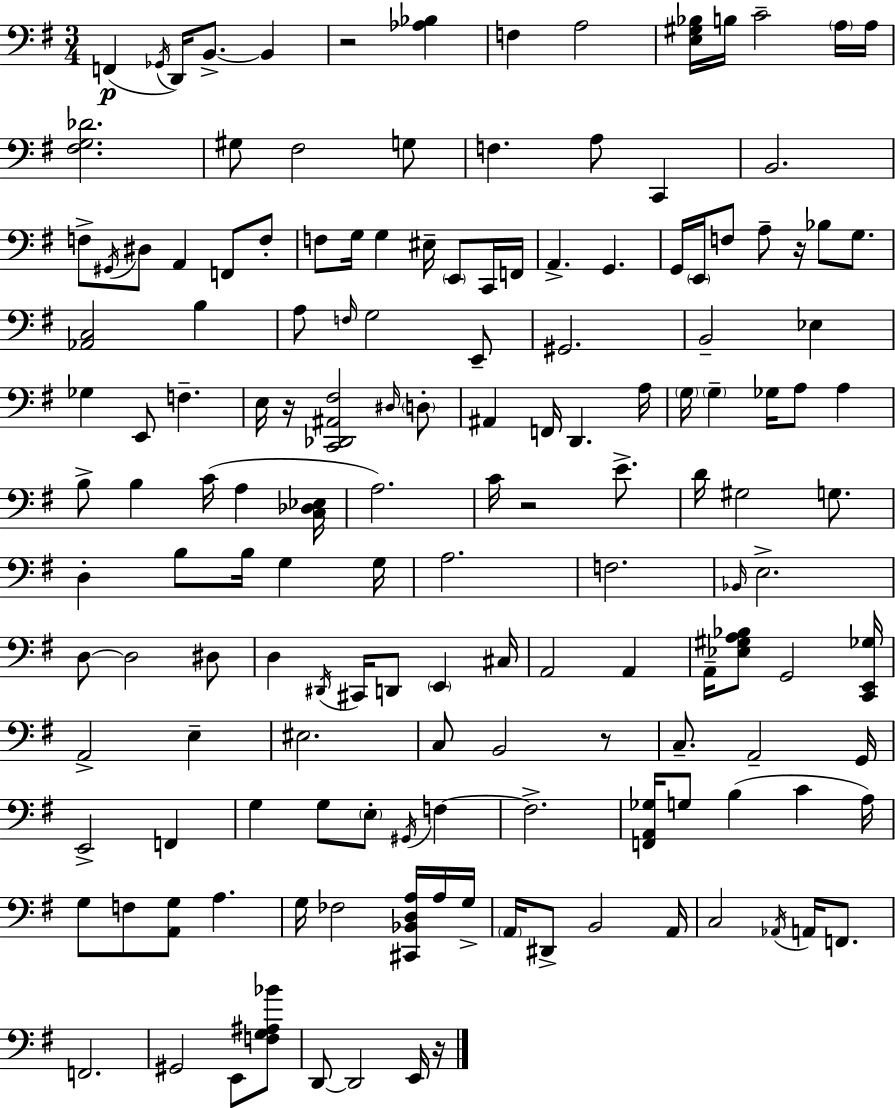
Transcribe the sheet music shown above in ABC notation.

X:1
T:
M:3/4
L:1/8
K:Em clef=bass
(!p!=F,,2 {/_G,,/2} D,,/2) !accent!B,,3/2- B,,2 | z4 [_A,_B,]2 | =F,2 A,4 | [E,^G,_B,]/2 =B,/2 !tenuto!C4 A,/2 A,/2 |
[F,G,_D]6 | ^G, F,4 =G, | =F,3 A, C,,2 | B,,6 |
!accent!=F, {/^G,,/2} ^D, A,,2 =F,, .=F, | =F, G,/2 G,2 !tenuto!^E,/2 =E,, C,,/2 =F,,/2 | !accent!A,,3 G,,3 | G,,/2 E,,/2 =F, !tenuto!A, z/2 _B, G,3/2 |
[_A,,C,]4 B,2 | A, {=F,/2} G,4 !tenuto!E,, | ^G,,6 | !tenuto!B,,4 _E,2 |
_G,2 E,, !tenuto!=F,3 | E,/2 z/2 [C,,_D,,^A,,F,]4 {^D,/2} .=D, | ^A,,2 =F,,/2 D,,3 =A,/2 | G,/2 !tenuto!G,2 _G,/2 A, A,2 |
!accent!B, B,2 (C/2 A,2 [C,_D,_E,]/2 | A,6) | C/2 z4 !accent!E3/2 | D/2 ^G,4 =G,3/2 |
.D,2 B, B,/2 G,2 G,/2 | A,6 | =F,6 | {_B,,/2} !accent!E,6 |
D,- D,4 ^D, | D,2 {/^D,,/2} ^C,,/2 =D,, E,,2 ^C,/2 | A,,4 A,,2 | !tenuto!A,,/2 [_E,^G,A,_B,] =G,,4 [C,,=E,,_G,]/2 |
!accent!A,,4 !tenuto!E,2 | ^E,6 | C, B,,4 z | !tenuto!C,3/2 !tenuto!A,,4 G,,/2 |
!accent!E,,4 =F,,2 | G,2 G, .E, {/^G,,/2} =F,2- | !accent!=F,6 | [=F,,A,,_G,]/2 =G, (B,2 C2 A,/2) |
G, =F, [A,,G,] A,3 | G,/2 _F,4 [^C,,_B,,D,A,]/2 A,/2 !accent!G,/2 | A,,/2 !accent!^D,, B,,4 A,,/2 | C,4 {/_A,,/2} =A,,/2 =F,,3/2 |
=F,,6 | ^G,,4 E,, [=F,=G,^A,_B] | D,,- D,,4 E,,/2 z/2 |]